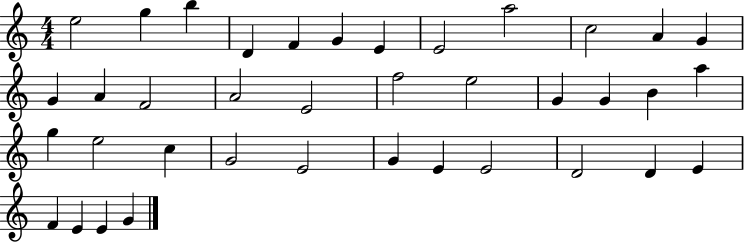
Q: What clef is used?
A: treble